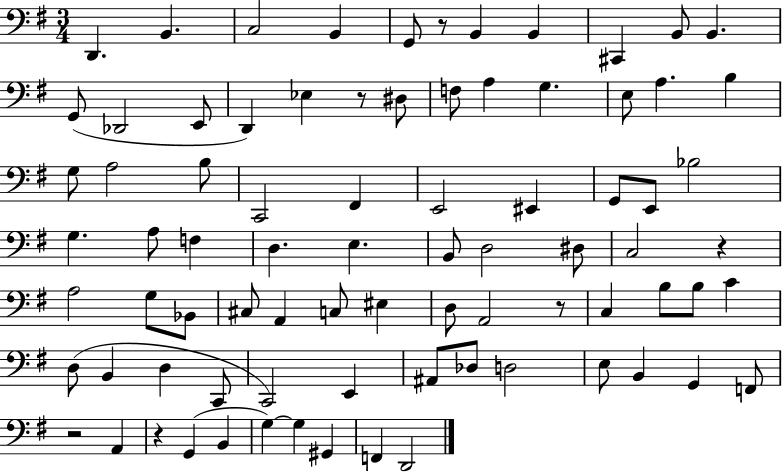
D2/q. B2/q. C3/h B2/q G2/e R/e B2/q B2/q C#2/q B2/e B2/q. G2/e Db2/h E2/e D2/q Eb3/q R/e D#3/e F3/e A3/q G3/q. E3/e A3/q. B3/q G3/e A3/h B3/e C2/h F#2/q E2/h E#2/q G2/e E2/e Bb3/h G3/q. A3/e F3/q D3/q. E3/q. B2/e D3/h D#3/e C3/h R/q A3/h G3/e Bb2/e C#3/e A2/q C3/e E#3/q D3/e A2/h R/e C3/q B3/e B3/e C4/q D3/e B2/q D3/q C2/e C2/h E2/q A#2/e Db3/e D3/h E3/e B2/q G2/q F2/e R/h A2/q R/q G2/q B2/q G3/q G3/q G#2/q F2/q D2/h